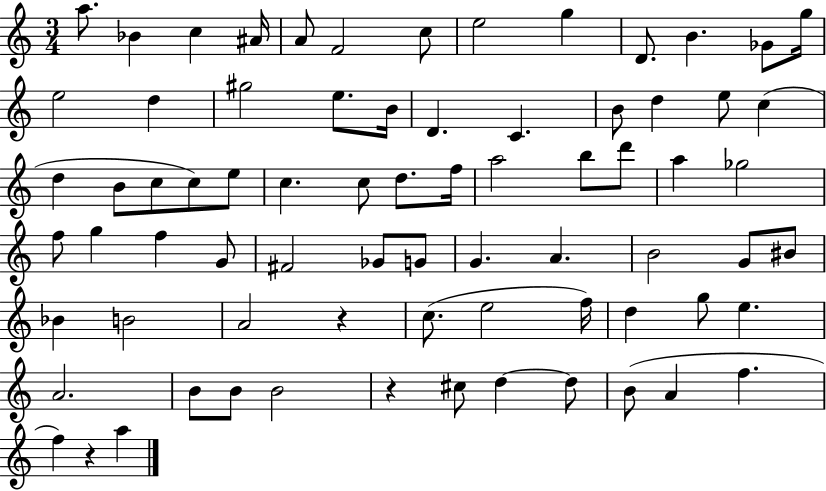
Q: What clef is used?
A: treble